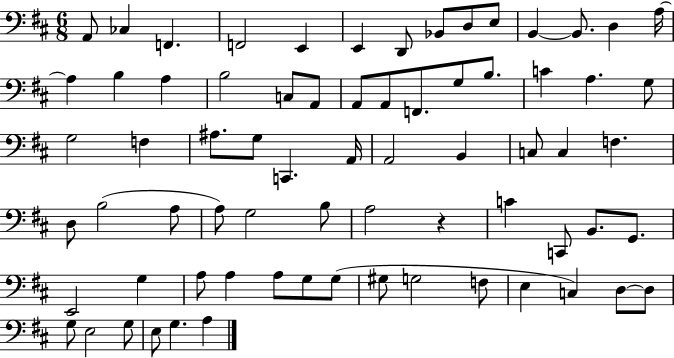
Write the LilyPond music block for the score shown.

{
  \clef bass
  \numericTimeSignature
  \time 6/8
  \key d \major
  a,8 ces4 f,4. | f,2 e,4 | e,4 d,8 bes,8 d8 e8 | b,4~ b,8. d4 a16~ | \break a4 b4 a4 | b2 c8 a,8 | a,8 a,8 f,8. g8 b8. | c'4 a4. g8 | \break g2 f4 | ais8. g8 c,4. a,16 | a,2 b,4 | c8 c4 f4. | \break d8 b2( a8 | a8) g2 b8 | a2 r4 | c'4 c,8 b,8. g,8. | \break e,2 g4 | a8 a4 a8 g8 g8( | gis8 g2 f8 | e4 c4) d8~ d8 | \break g8 e2 g8 | e8 g4. a4 | \bar "|."
}